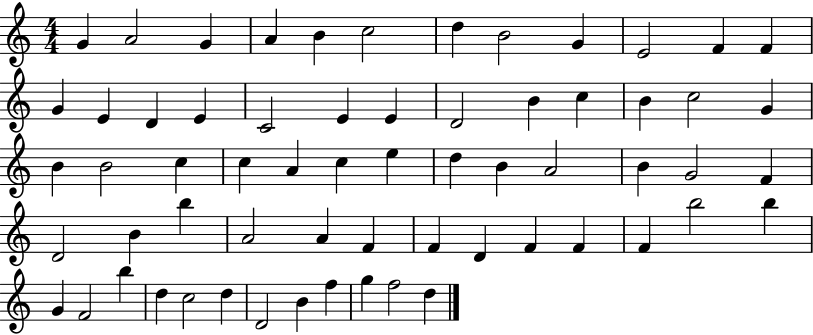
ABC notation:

X:1
T:
M:4/4
L:1/8
K:C
G2 A4 G2 | A2 B2 c4 | d2 B4 G2 | E4 F2 F2 |
G2 E2 D2 E2 | C4 E2 E2 | D4 B2 c2 | B2 c4 G2 |
B2 B4 c2 | c2 A2 c2 e2 | d2 B2 A4 | B2 G4 F2 |
D4 B2 b2 | A4 A2 F2 | F2 D2 F2 F2 | F2 b4 b2 |
G2 F4 b2 | d2 c4 d2 | D4 B2 f2 | g2 f4 d2 |]